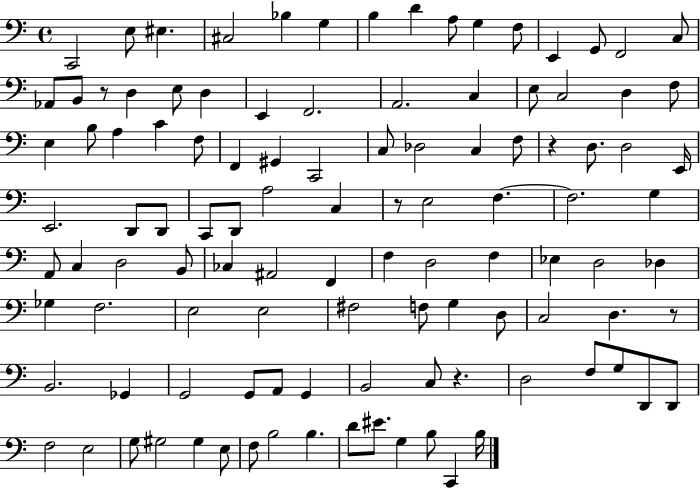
{
  \clef bass
  \time 4/4
  \defaultTimeSignature
  \key c \major
  c,2 e8 eis4. | cis2 bes4 g4 | b4 d'4 a8 g4 f8 | e,4 g,8 f,2 c8 | \break aes,8 b,8 r8 d4 e8 d4 | e,4 f,2. | a,2. c4 | e8 c2 d4 f8 | \break e4 b8 a4 c'4 f8 | f,4 gis,4 c,2 | c8 des2 c4 f8 | r4 d8. d2 e,16 | \break e,2. d,8 d,8 | c,8 d,8 a2 c4 | r8 e2 f4.~ | f2. g4 | \break a,8 c4 d2 b,8 | ces4 ais,2 f,4 | f4 d2 f4 | ees4 d2 des4 | \break ges4 f2. | e2 e2 | fis2 f8 g4 d8 | c2 d4. r8 | \break b,2. ges,4 | g,2 g,8 a,8 g,4 | b,2 c8 r4. | d2 f8 g8 d,8 d,8 | \break f2 e2 | g8 gis2 gis4 e8 | f8 b2 b4. | d'8 eis'8. g4 b8 c,4 b16 | \break \bar "|."
}